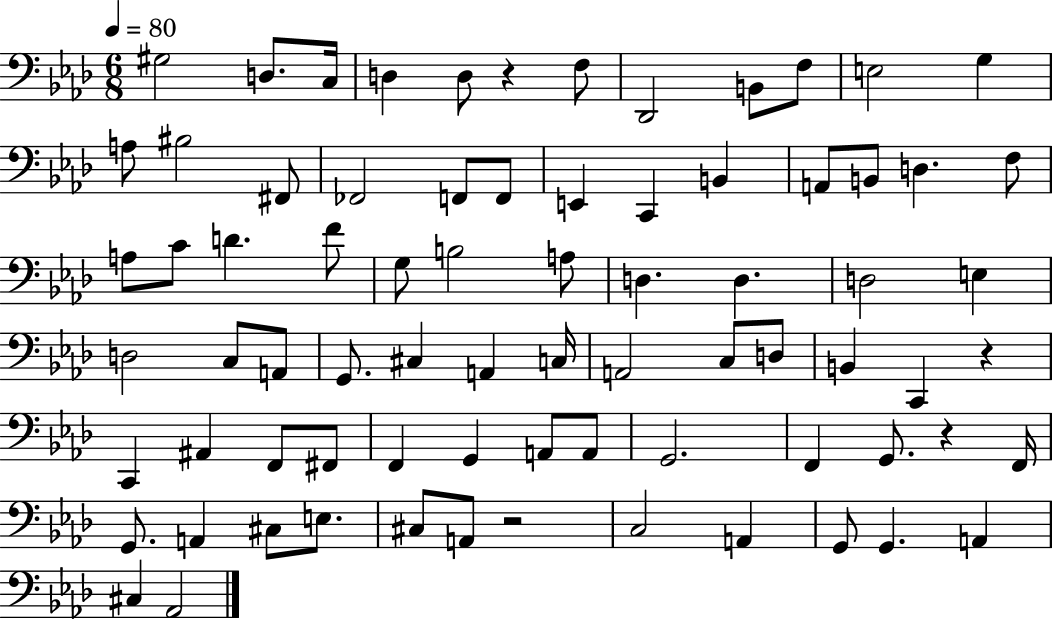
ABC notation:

X:1
T:
M:6/8
L:1/8
Q:1/4=80
K:Ab clef=bass
^G,4 =D,3/2 C,/2 | =D,2 =D, z2 F, | D,,4 =B,, F, | =E,4 G,2 |
=A, ^B,4 ^F,, | _F,,4 =F,, =F,, | =E,,2 C,,2 =B,,2 | =A,, =B,, =D,3 F, |
=A, C =D3 F | G, =B,4 =A, | =D,3 =D,3 | =D,4 =E,2 |
=D,4 C, =A,, | G,,3/2 ^C,2 =A,,2 =C,/2 | =A,,4 C, =D, | =B,,2 C,,2 z2 |
C,,2 ^A,,2 F,, ^F,, | F,,2 G,,2 =A,, =A,, | G,,6 | F,,2 G,,3/2 z2 F,,/2 |
G,,3/2 =A,,2 ^C, =E,3/2 | ^C, =A,, z4 | C,4 =A,,2 | G,, G,,3 =A,,2 |
^C,2 A,,4 |]